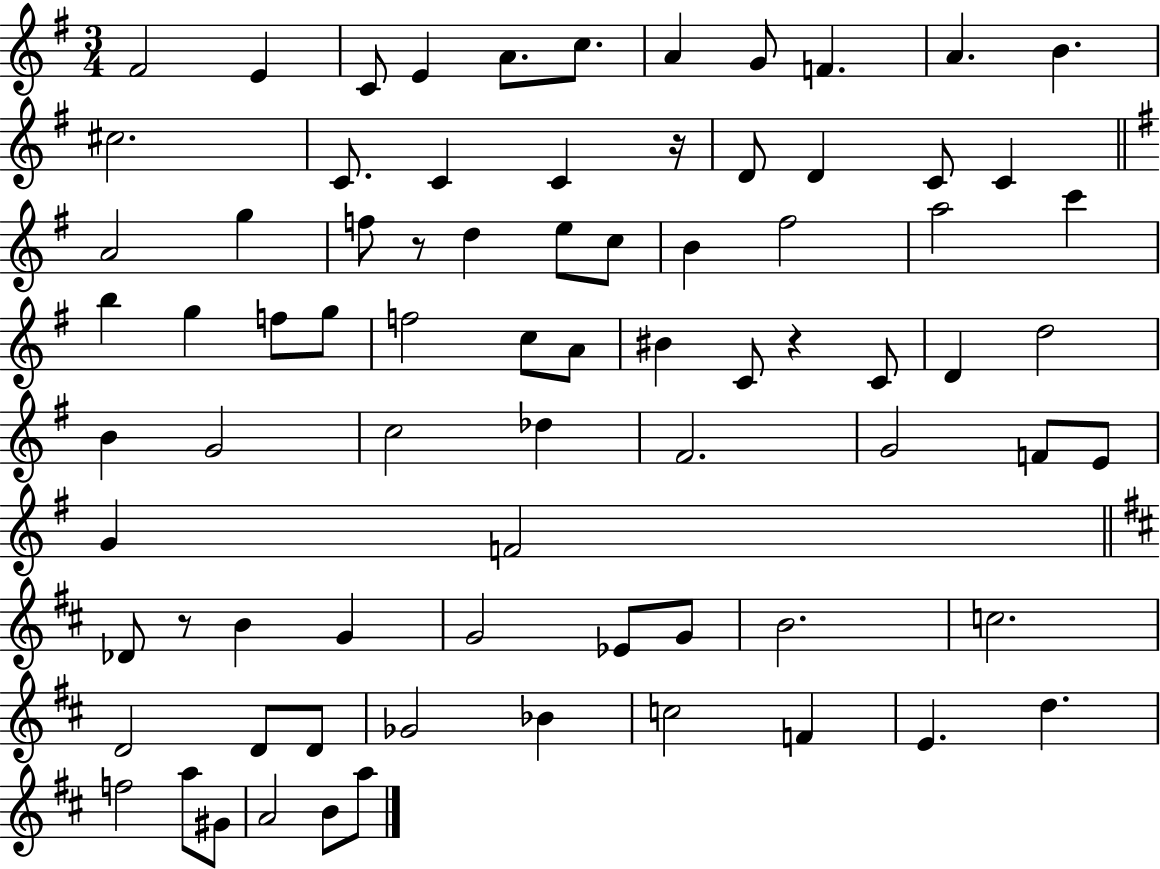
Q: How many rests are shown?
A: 4